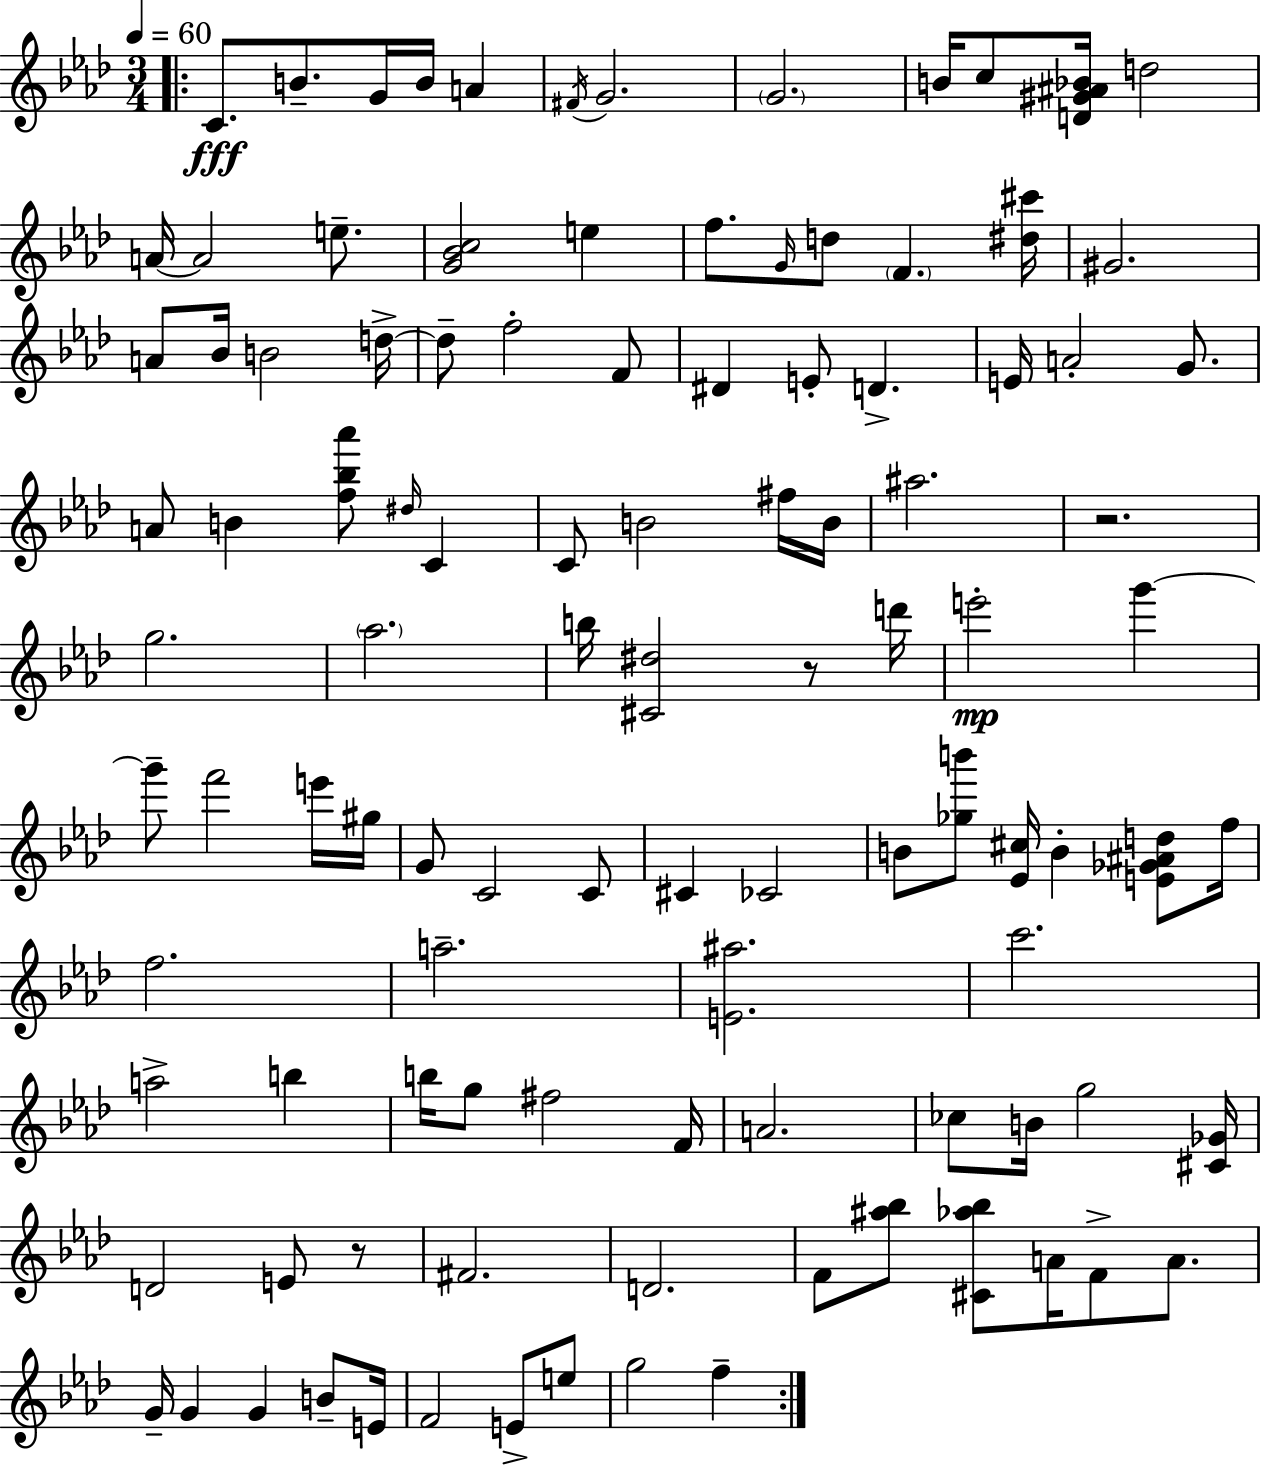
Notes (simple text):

C4/e. B4/e. G4/s B4/s A4/q {F#4/s} G4/h. G4/h. B4/s C5/e [D4,G#4,A#4,Bb4]/s D5/h A4/s A4/h E5/e. [G4,Bb4,C5]/h E5/q F5/e. {G4/s} D5/e F4/q. [D#5,C#6]/s G#4/h. A4/e Bb4/s B4/h D5/s D5/e F5/h F4/e D#4/q E4/e D4/q. E4/s A4/h G4/e. A4/e B4/q [F5,Bb5,Ab6]/e {D#5/s} C4/q C4/e B4/h F#5/s B4/s A#5/h. R/h. G5/h. Ab5/h. B5/s [C#4,D#5]/h R/e D6/s E6/h G6/q G6/e F6/h E6/s G#5/s G4/e C4/h C4/e C#4/q Cb4/h B4/e [Gb5,B6]/e [Eb4,C#5]/s B4/q [E4,Gb4,A#4,D5]/e F5/s F5/h. A5/h. [E4,A#5]/h. C6/h. A5/h B5/q B5/s G5/e F#5/h F4/s A4/h. Cb5/e B4/s G5/h [C#4,Gb4]/s D4/h E4/e R/e F#4/h. D4/h. F4/e [A#5,Bb5]/e [C#4,Ab5,Bb5]/e A4/s F4/e A4/e. G4/s G4/q G4/q B4/e E4/s F4/h E4/e E5/e G5/h F5/q